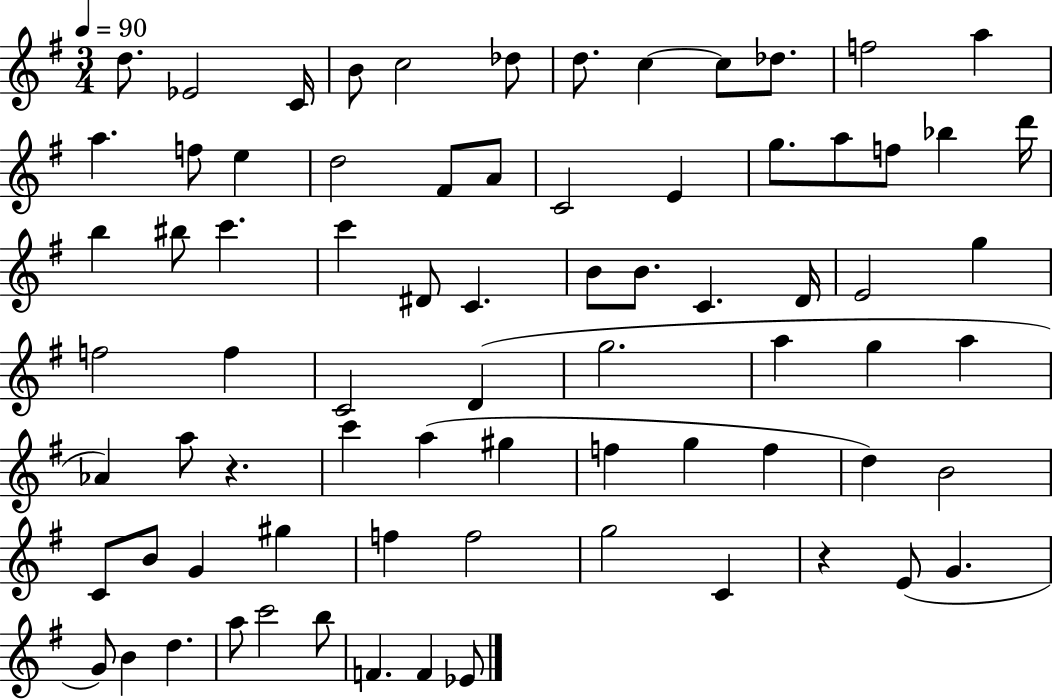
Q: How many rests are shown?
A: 2